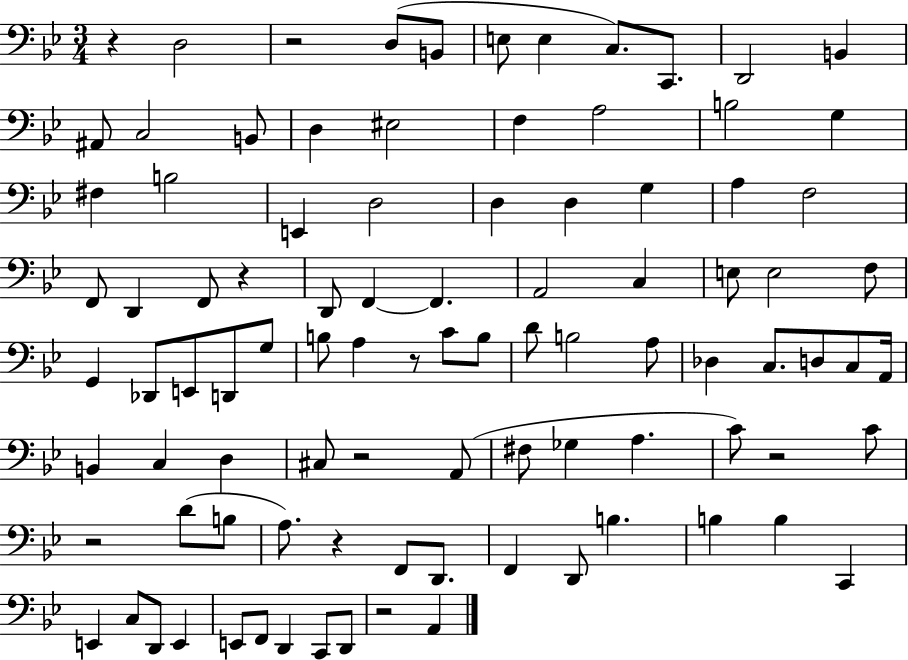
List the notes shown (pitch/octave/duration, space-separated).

R/q D3/h R/h D3/e B2/e E3/e E3/q C3/e. C2/e. D2/h B2/q A#2/e C3/h B2/e D3/q E#3/h F3/q A3/h B3/h G3/q F#3/q B3/h E2/q D3/h D3/q D3/q G3/q A3/q F3/h F2/e D2/q F2/e R/q D2/e F2/q F2/q. A2/h C3/q E3/e E3/h F3/e G2/q Db2/e E2/e D2/e G3/e B3/e A3/q R/e C4/e B3/e D4/e B3/h A3/e Db3/q C3/e. D3/e C3/e A2/s B2/q C3/q D3/q C#3/e R/h A2/e F#3/e Gb3/q A3/q. C4/e R/h C4/e R/h D4/e B3/e A3/e. R/q F2/e D2/e. F2/q D2/e B3/q. B3/q B3/q C2/q E2/q C3/e D2/e E2/q E2/e F2/e D2/q C2/e D2/e R/h A2/q